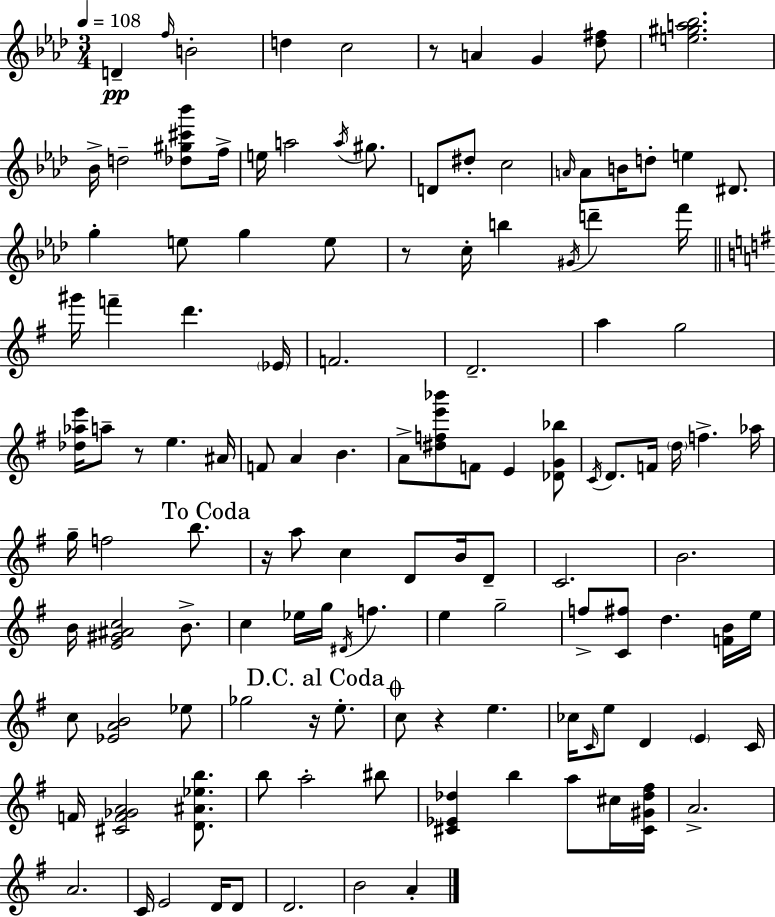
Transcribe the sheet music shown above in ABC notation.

X:1
T:
M:3/4
L:1/8
Q:1/4=108
K:Fm
!pp!!tenuto!=D2 {f/2} .=B4 | =d2 c4 | z =A2 G2 [d^f] | [=e^g=ab]6 |
!accent!B/2 !tenuto!=d4 [_d^g^c'b'] !accent!f/2 | =e/2 =a4 {/=a/2} ^g3/2 | =D .^d c4 | {=A/2} =A =B/2 .=d =e2 ^D3/2 |
.g2 =e g2 =e | z .c/2 =b2 {/^G/2} !tenuto!=d'2 f'/2 ||
K:G
^g'/2 !tenuto!=f'2 d'3 _E/2 | =F6 | !tenuto!D6 | a2 g4 |
[_d_ae']/2 !tenuto!=a z e3 ^A/2 | =F A2 B3 | !accent!A [^d=fe'_b'] =F E2 [_DG_b] | {/C/2} D3/2 =F/2 d/2 !accent!=f3 _a/2 |
!tenuto!g/2 =f4 b3/2 "^To Coda"| z/2 a c2 D B/2 !tenuto!D | C6 | B6 |
B/2 [E^G^Ac]4 !accent!B3/2 | c2 _e/2 g/2 {/^D/2} =f3 | e2 !tenuto!g4 | !accent!=f [C^f] d3 [=FB]/2 e/2 |
c [_EAB]4 _e | _g4 z/2 .e3/2 "^D.C. al Coda"| !coda!c z2 e3 | _c/2 {=C/2} e D2 E2 =C/2 |
=F/2 [^C=F_GA]4 [D^A_eb]3/2 | b .a4 ^b | [^C_E_d]2 b2 a ^c/2 [^C^G_df]/2 | !accent!A6 |
A6 | C/2 E4 D/2 D | D6 | B4 .A2 |]